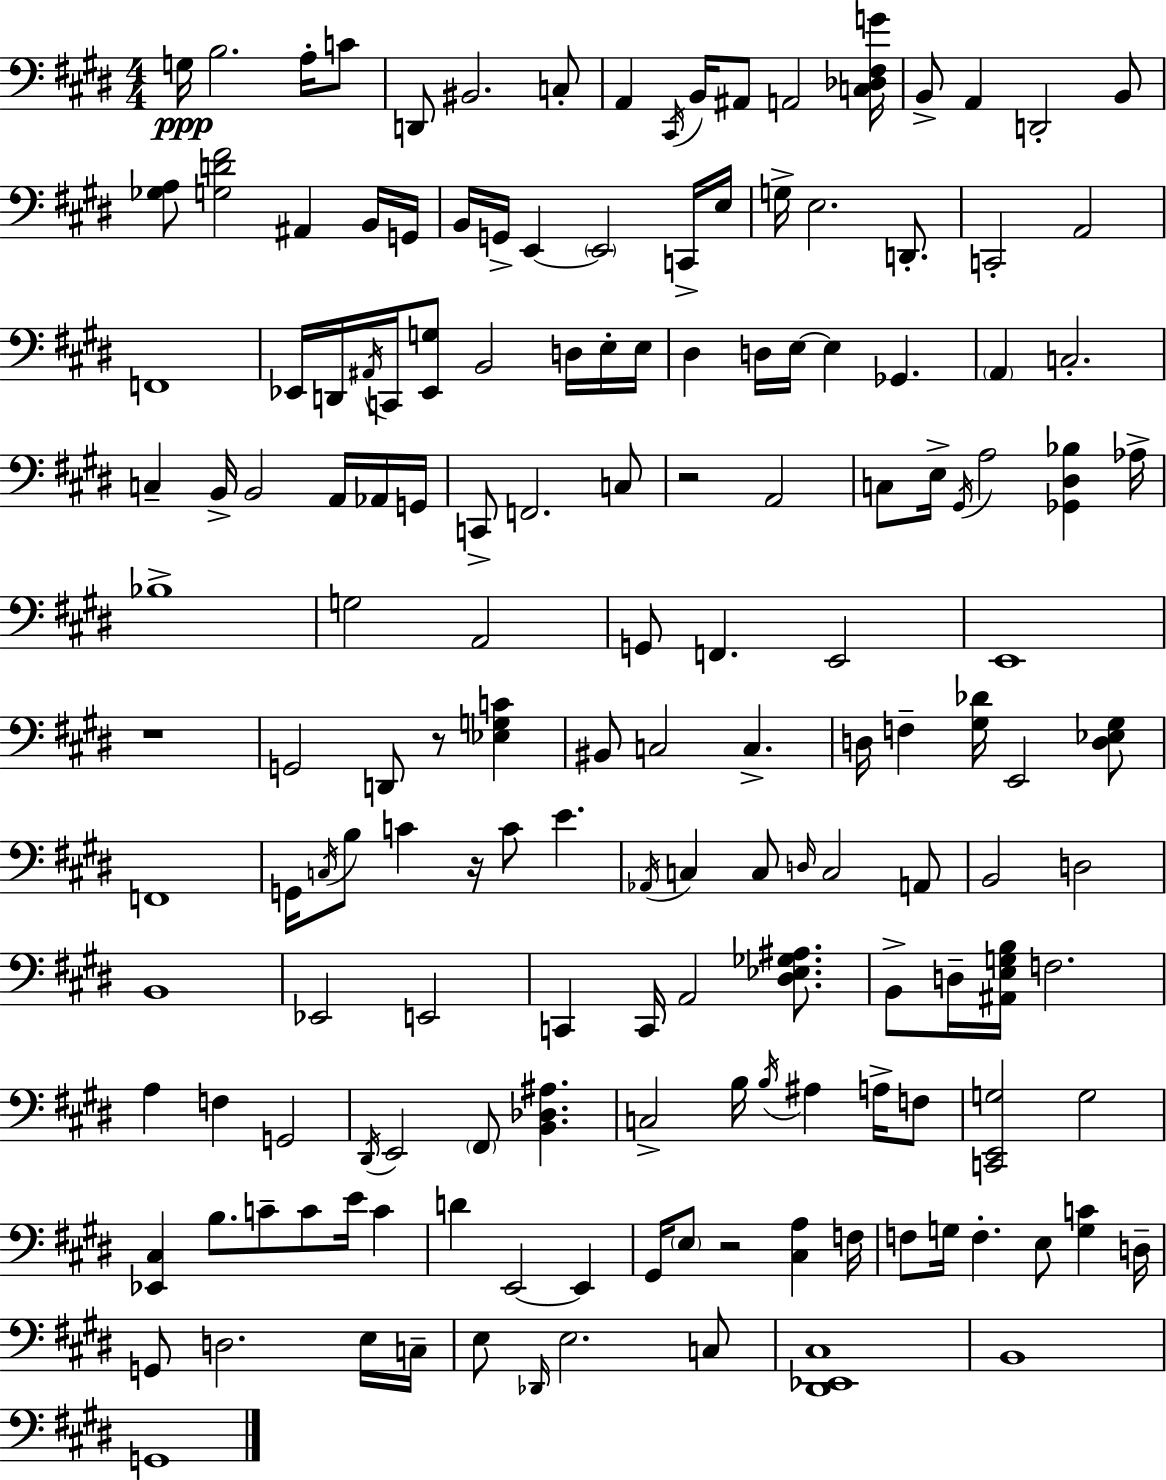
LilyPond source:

{
  \clef bass
  \numericTimeSignature
  \time 4/4
  \key e \major
  g16\ppp b2. a16-. c'8 | d,8 bis,2. c8-. | a,4 \acciaccatura { cis,16 } b,16 ais,8 a,2 <c des fis g'>16 | b,8-> a,4 d,2-. b,8 | \break <ges a>8 <g d' fis'>2 ais,4 b,16 g,16 | b,16 g,16-> e,4~ \parenthesize e,2 c,16-> e16 | g16-> e2. d,8.-. | c,2-. a,2 | \break f,1 | ees,16 d,16 \acciaccatura { ais,16 } c,16 <ees, g>8 b,2 d16 e16-. e16 | dis4 d16 e16~ e4 ges,4. | \parenthesize a,4 c2.-. | \break c4-- b,16-> b,2 a,16 aes,16 g,16 | c,8-> f,2. c8 | r2 a,2 | c8 e16-> \acciaccatura { gis,16 } a2 <ges, dis bes>4 aes16-> | \break bes1-> | g2 a,2 | g,8 f,4. e,2 | e,1 | \break r1 | g,2 d,8 r8 <ees g c'>4 | bis,8 c2 c4.-> | d16 f4-- <gis des'>16 e,2 <d ees gis>8 | \break f,1 | g,16 \acciaccatura { c16 } b8 c'4 r16 c'8 e'4. | \acciaccatura { aes,16 } c4 c8 \grace { d16 } c2 a,8 | b,2 d2 | \break b,1 | ees,2 e,2 | c,4 c,16 a,2 <dis ees ges ais>8. | b,8-> d16-- <ais, e g b>16 f2. | \break a4 f4 g,2 | \acciaccatura { dis,16 } e,2 \parenthesize fis,8 <b, des ais>4. | c2-> b16 \acciaccatura { b16 } ais4 a16-> f8 | <c, e, g>2 g2 | \break <ees, cis>4 b8. c'8-- c'8 e'16 c'4 | d'4 e,2~ e,4 | gis,16 \parenthesize e8 r2 <cis a>4 f16 | f8 g16 f4.-. e8 <g c'>4 d16-- | \break g,8 d2. e16 c16-- | e8 \grace { des,16 } e2. c8 | <dis, ees, cis>1 | b,1 | \break g,1 | \bar "|."
}